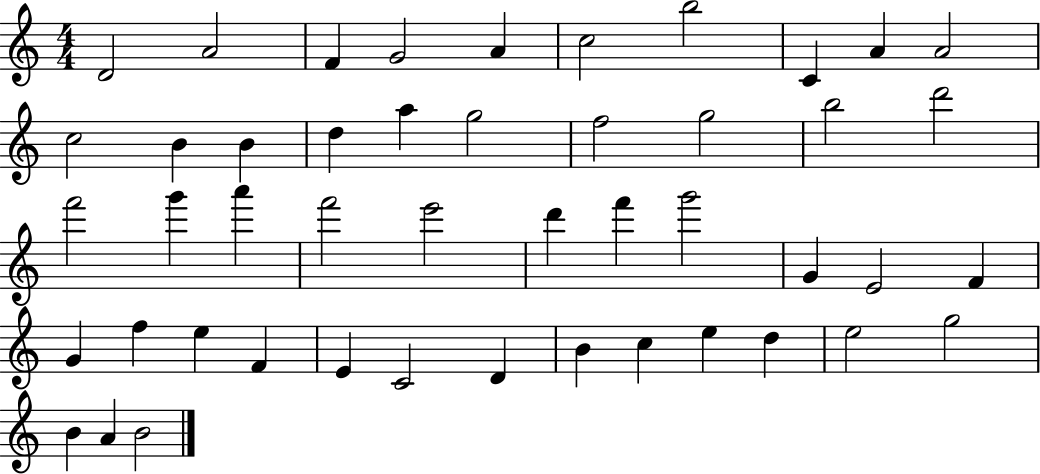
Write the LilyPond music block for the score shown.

{
  \clef treble
  \numericTimeSignature
  \time 4/4
  \key c \major
  d'2 a'2 | f'4 g'2 a'4 | c''2 b''2 | c'4 a'4 a'2 | \break c''2 b'4 b'4 | d''4 a''4 g''2 | f''2 g''2 | b''2 d'''2 | \break f'''2 g'''4 a'''4 | f'''2 e'''2 | d'''4 f'''4 g'''2 | g'4 e'2 f'4 | \break g'4 f''4 e''4 f'4 | e'4 c'2 d'4 | b'4 c''4 e''4 d''4 | e''2 g''2 | \break b'4 a'4 b'2 | \bar "|."
}